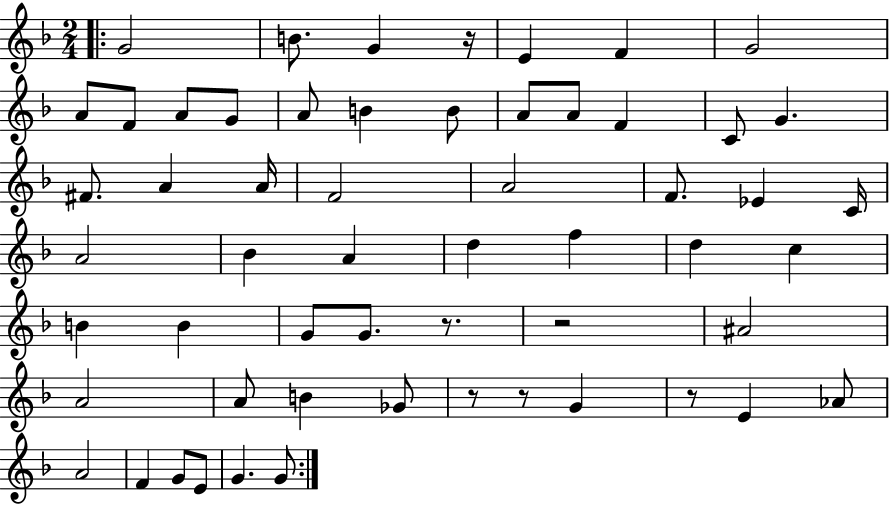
G4/h B4/e. G4/q R/s E4/q F4/q G4/h A4/e F4/e A4/e G4/e A4/e B4/q B4/e A4/e A4/e F4/q C4/e G4/q. F#4/e. A4/q A4/s F4/h A4/h F4/e. Eb4/q C4/s A4/h Bb4/q A4/q D5/q F5/q D5/q C5/q B4/q B4/q G4/e G4/e. R/e. R/h A#4/h A4/h A4/e B4/q Gb4/e R/e R/e G4/q R/e E4/q Ab4/e A4/h F4/q G4/e E4/e G4/q. G4/e